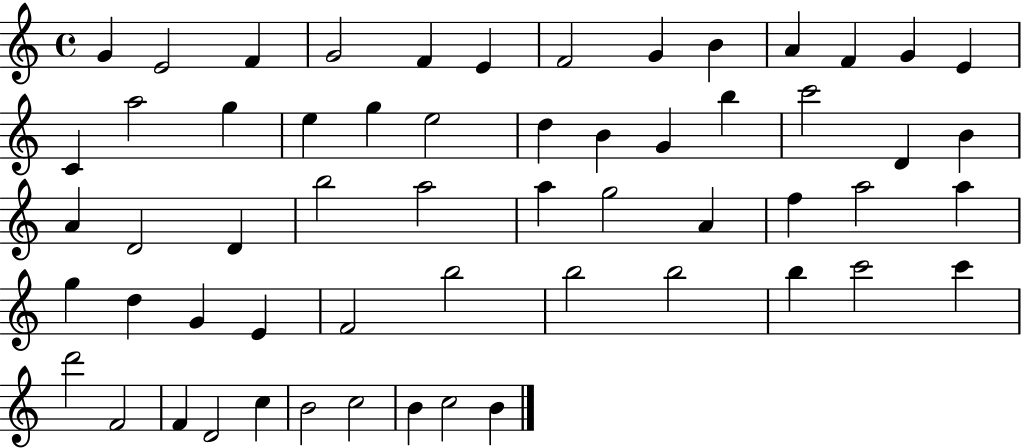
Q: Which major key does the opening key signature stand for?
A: C major